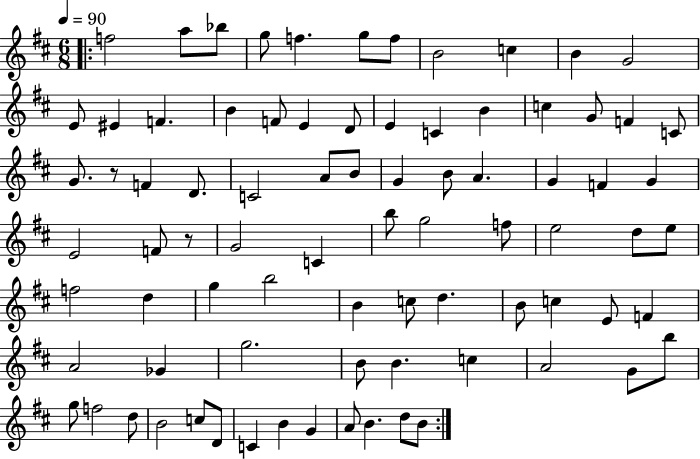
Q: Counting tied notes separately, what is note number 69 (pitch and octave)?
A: F5